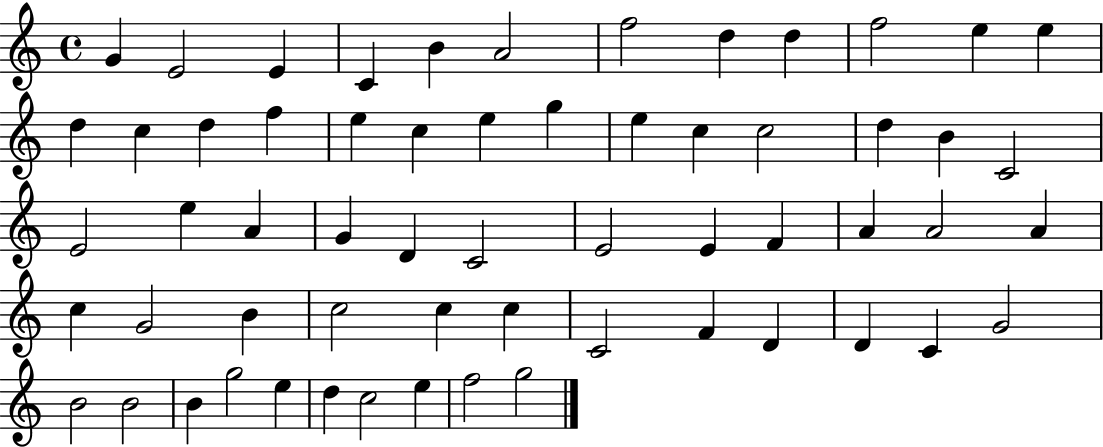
X:1
T:
M:C
L:1/8
K:C
G2 E4 E2 | C2 B2 A4 | f4 d2 d2 | f4 e2 e2 |
d2 c2 d2 f2 | e2 c2 e2 g2 | e2 c2 c4 | d2 B2 C4 |
E4 e2 A2 | G2 D2 C4 | E4 E2 F2 | A2 A4 A2 |
c2 G4 B2 | c4 c2 c2 | C4 F2 D2 | D2 C2 G4 |
B4 B4 | B2 g4 e2 | d2 c4 e2 | f4 g4 |]